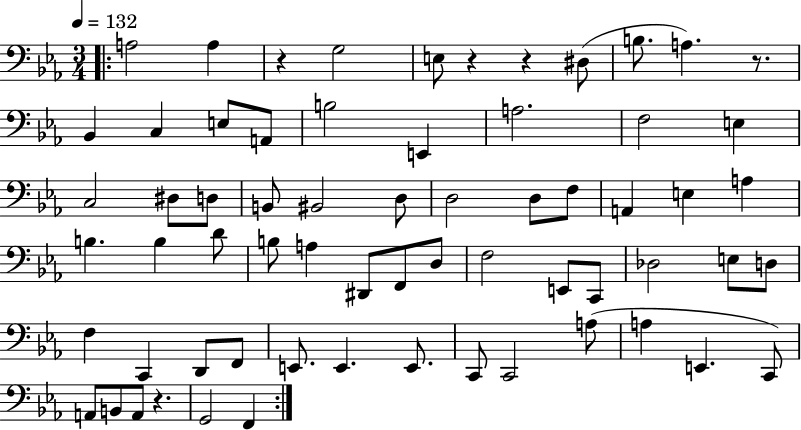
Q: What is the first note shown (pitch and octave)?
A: A3